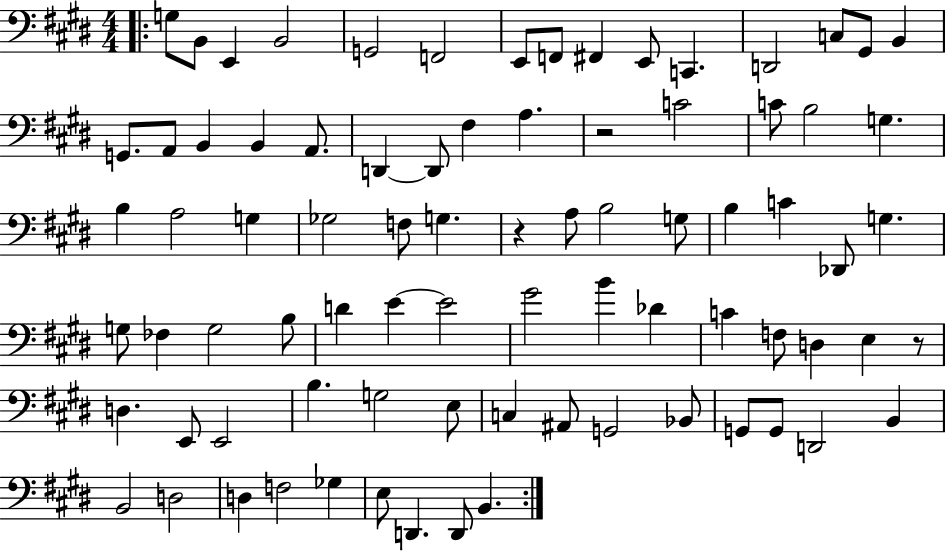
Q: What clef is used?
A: bass